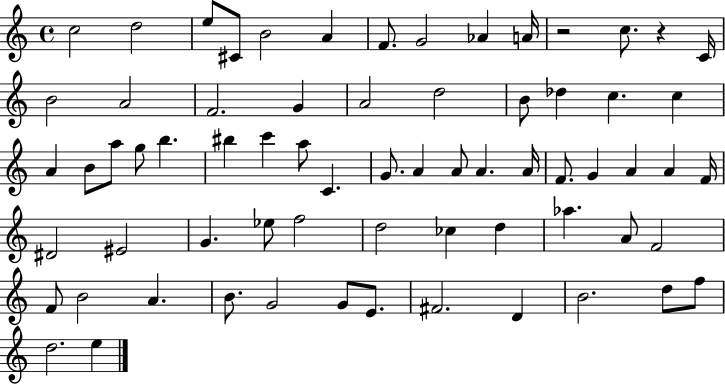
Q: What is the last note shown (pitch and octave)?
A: E5